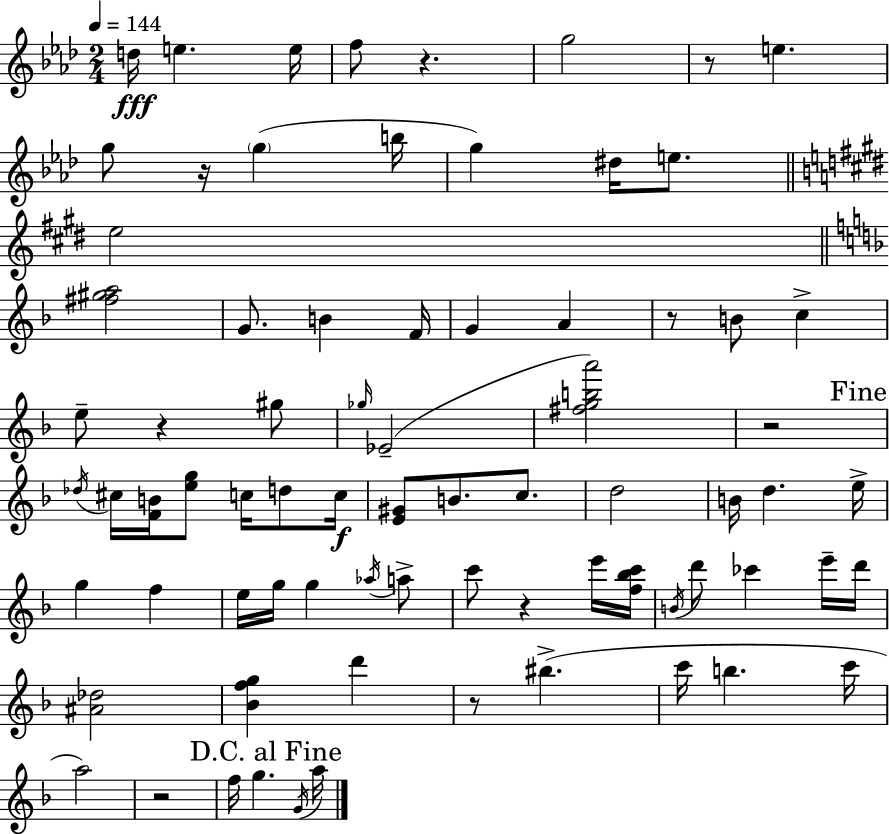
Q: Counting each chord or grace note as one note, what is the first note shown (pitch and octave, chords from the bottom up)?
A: D5